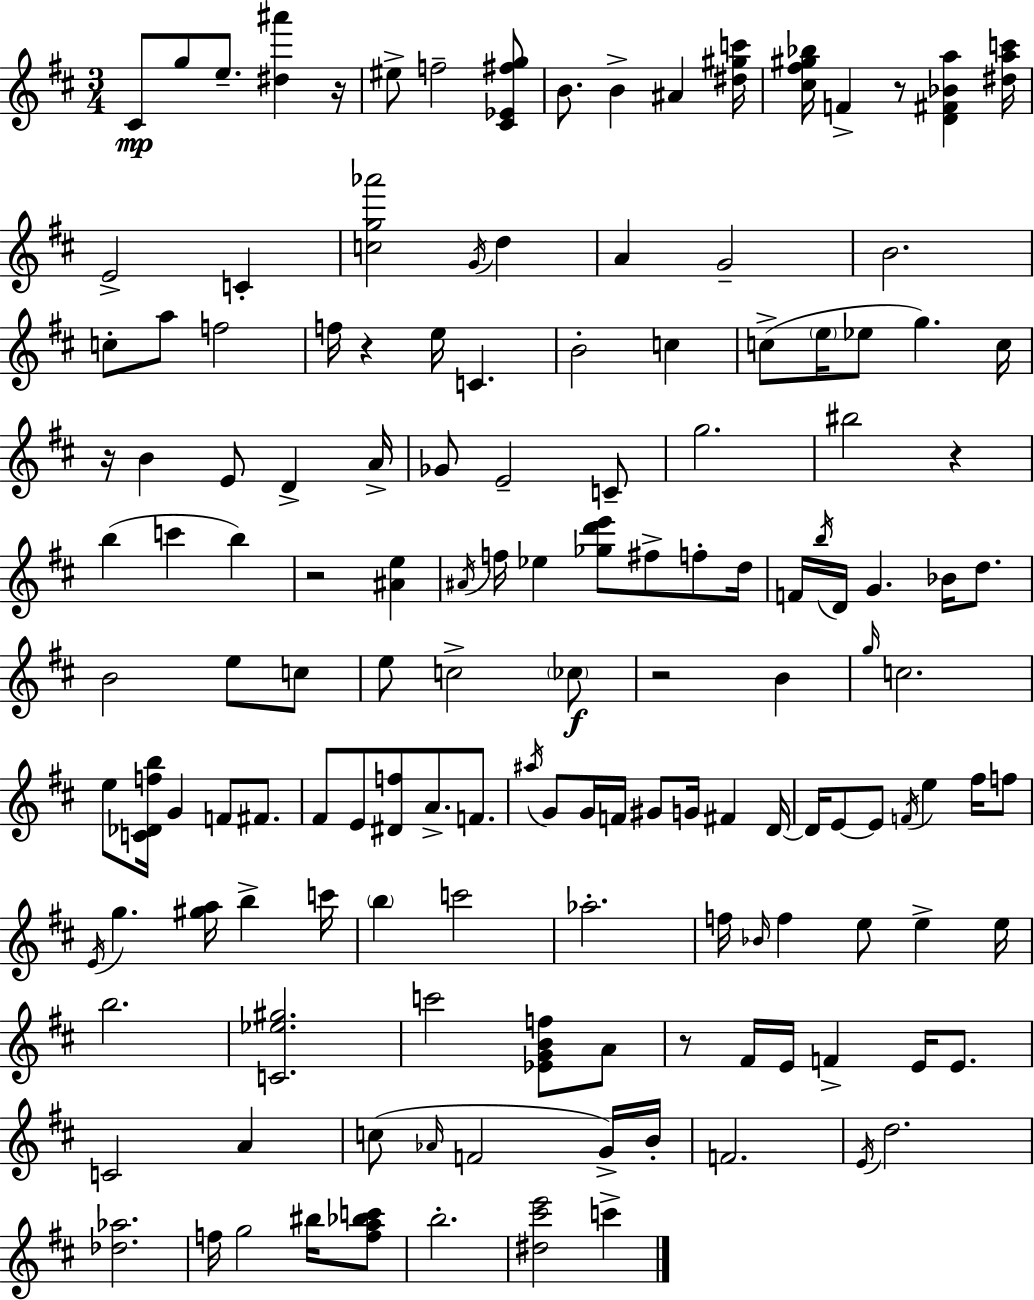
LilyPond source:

{
  \clef treble
  \numericTimeSignature
  \time 3/4
  \key d \major
  cis'8\mp g''8 e''8.-- <dis'' ais'''>4 r16 | eis''8-> f''2-- <cis' ees' fis'' g''>8 | b'8. b'4-> ais'4 <dis'' gis'' c'''>16 | <cis'' fis'' gis'' bes''>16 f'4-> r8 <d' fis' bes' a''>4 <dis'' a'' c'''>16 | \break e'2-> c'4-. | <c'' g'' aes'''>2 \acciaccatura { g'16 } d''4 | a'4 g'2-- | b'2. | \break c''8-. a''8 f''2 | f''16 r4 e''16 c'4. | b'2-. c''4 | c''8->( \parenthesize e''16 ees''8 g''4.) c''16 | \break r16 b'4 e'8 d'4-> a'16-> | ges'8 e'2-- c'8-- | g''2. | bis''2 r4 | \break b''4( c'''4 b''4) | r2 <ais' e''>4 | \acciaccatura { ais'16 } f''16 ees''4 <ges'' d''' e'''>8 fis''8-> f''8-. d''16 | f'16 \acciaccatura { b''16 } d'16 g'4. bes'16 d''8. | \break b'2 e''8 c''8 | e''8 c''2-> \parenthesize ces''8\f | r2 b'4 | \grace { g''16 } c''2. | \break e''8 <c' des' f'' b''>16 g'4 f'8 fis'8. | fis'8 e'8 <dis' f''>8 a'8.-> f'8. | \acciaccatura { ais''16 } g'8 g'16 f'16 gis'8 g'16 fis'4 d'16~ | d'16 e'8~ e'8 \acciaccatura { f'16 } e''4 fis''16 f''8 | \break \acciaccatura { e'16 } g''4. <gis'' a''>16 b''4-> c'''16 | \parenthesize b''4 c'''2 | aes''2.-. | f''16 \grace { bes'16 } f''4 e''8 e''4-> e''16 | \break b''2. | <c' ees'' gis''>2. | c'''2 <ees' g' b' f''>8 a'8 | r8 fis'16 e'16 f'4-> e'16 e'8. | \break c'2 a'4 | c''8( \grace { aes'16 } f'2 g'16->) b'16-. | f'2. | \acciaccatura { e'16 } d''2. | \break <des'' aes''>2. | f''16 g''2 bis''16 <f'' a'' bes'' c'''>8 | b''2.-. | <dis'' cis''' e'''>2 c'''4-> | \break \bar "|."
}